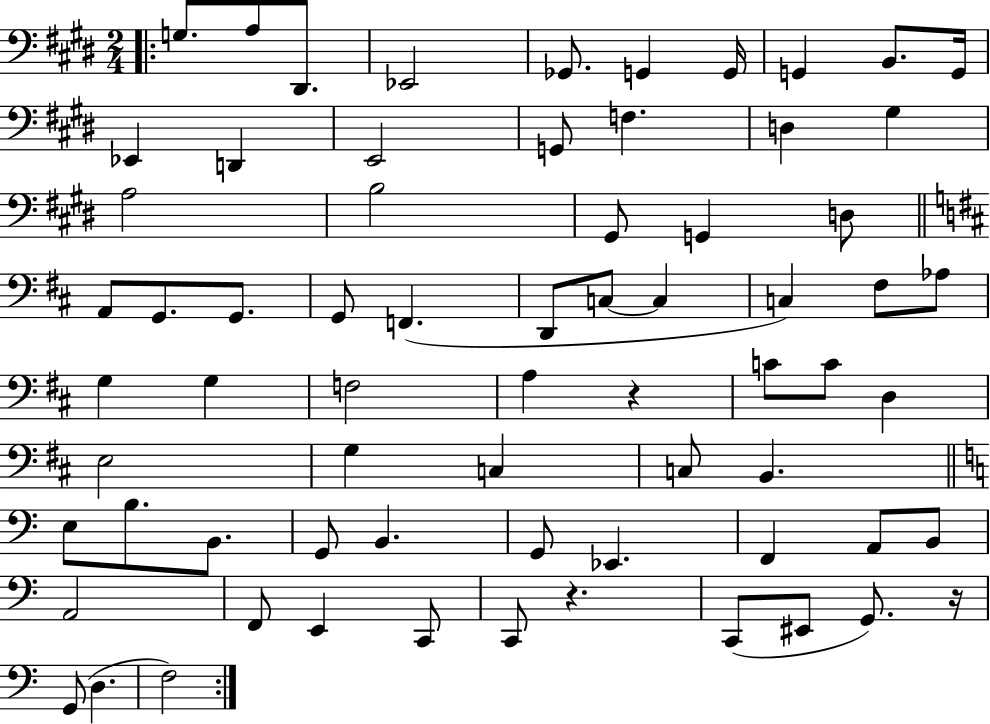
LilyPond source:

{
  \clef bass
  \numericTimeSignature
  \time 2/4
  \key e \major
  \repeat volta 2 { \bar ".|:" g8. a8 dis,8. | ees,2 | ges,8. g,4 g,16 | g,4 b,8. g,16 | \break ees,4 d,4 | e,2 | g,8 f4. | d4 gis4 | \break a2 | b2 | gis,8 g,4 d8 | \bar "||" \break \key b \minor a,8 g,8. g,8. | g,8 f,4.( | d,8 c8~ c4 | c4) fis8 aes8 | \break g4 g4 | f2 | a4 r4 | c'8 c'8 d4 | \break e2 | g4 c4 | c8 b,4. | \bar "||" \break \key c \major e8 b8. b,8. | g,8 b,4. | g,8 ees,4. | f,4 a,8 b,8 | \break a,2 | f,8 e,4 c,8 | c,8 r4. | c,8( eis,8 g,8.) r16 | \break g,8( d4. | f2) | }
}